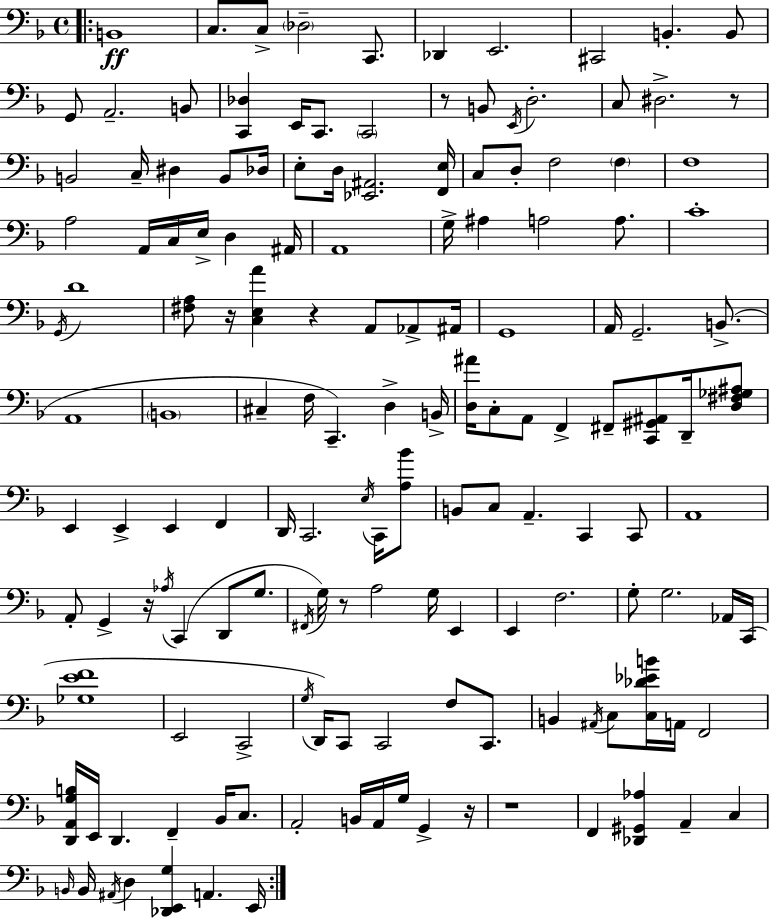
B2/w C3/e. C3/e Db3/h C2/e. Db2/q E2/h. C#2/h B2/q. B2/e G2/e A2/h. B2/e [C2,Db3]/q E2/s C2/e. C2/h R/e B2/e {E2/s} D3/h. C3/e D#3/h. R/e B2/h C3/s D#3/q B2/e Db3/s E3/e D3/s [Eb2,A#2]/h. [F2,E3]/s C3/e D3/e F3/h F3/q F3/w A3/h A2/s C3/s E3/s D3/q A#2/s A2/w G3/s A#3/q A3/h A3/e. C4/w {G2/s} D4/w [F#3,A3]/e R/s [C3,E3,A4]/q R/q A2/e Ab2/e A#2/s G2/w A2/s G2/h. B2/e. A2/w B2/w C#3/q F3/s C2/q. D3/q B2/s [D3,A#4]/s C3/e A2/e F2/q F#2/e [C2,G#2,A#2]/e D2/s [D3,F#3,Gb3,A#3]/e E2/q E2/q E2/q F2/q D2/s C2/h. {E3/s} C2/s [A3,Bb4]/e B2/e C3/e A2/q. C2/q C2/e A2/w A2/e G2/q R/s {Ab3/s} C2/q D2/e G3/e. {F#2/s} G3/s R/e A3/h G3/s E2/q E2/q F3/h. G3/e G3/h. Ab2/s C2/s [Gb3,E4,F4]/w E2/h C2/h {G3/s} D2/s C2/e C2/h F3/e C2/e. B2/q {A#2/s} C3/e [C3,Db4,Eb4,B4]/s A2/s F2/h [D2,A2,G3,B3]/s E2/s D2/q. F2/q Bb2/s C3/e. A2/h B2/s A2/s G3/s G2/q R/s R/w F2/q [Db2,G#2,Ab3]/q A2/q C3/q {B2/s} B2/s {A#2/s} D3/q [Db2,E2,G3]/q A2/q. E2/s